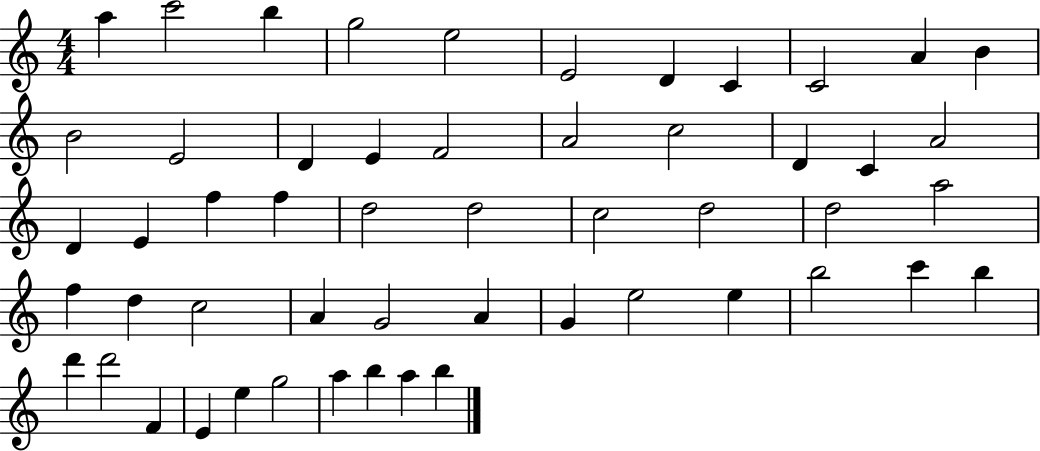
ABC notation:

X:1
T:
M:4/4
L:1/8
K:C
a2 c'4 b2 | g4 e4 | E4 D2 C2 | C4 A2 B2 |
B4 E4 | D2 E2 F4 | A4 c4 | D2 C2 A4 |
D2 E2 f2 f2 | d4 d4 | c4 d4 | d4 a4 |
f2 d2 c4 | A2 G4 A2 | G2 e4 e2 | b4 c'2 b2 |
d'2 d'4 F2 | E2 e2 g4 | a2 b2 a2 b2 |]